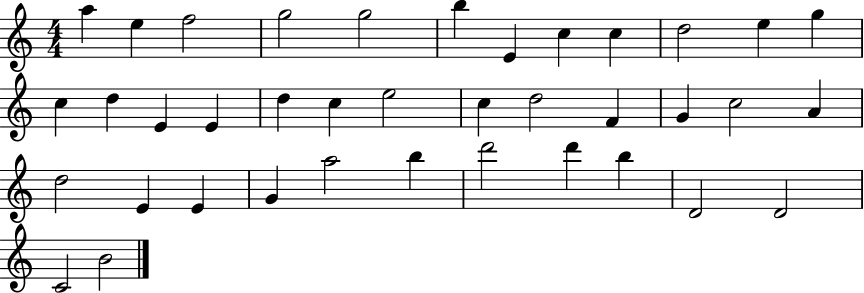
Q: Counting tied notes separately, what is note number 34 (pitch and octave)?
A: B5